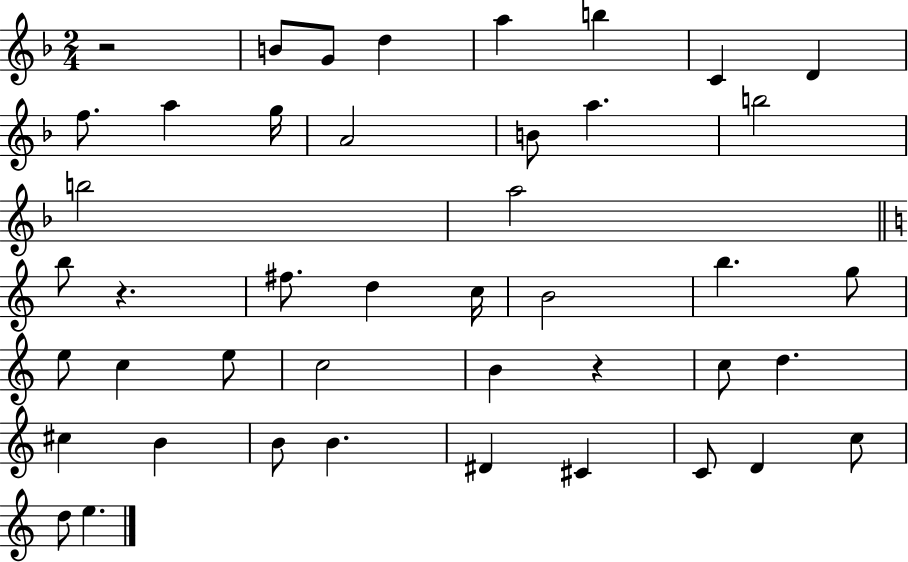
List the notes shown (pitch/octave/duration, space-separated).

R/h B4/e G4/e D5/q A5/q B5/q C4/q D4/q F5/e. A5/q G5/s A4/h B4/e A5/q. B5/h B5/h A5/h B5/e R/q. F#5/e. D5/q C5/s B4/h B5/q. G5/e E5/e C5/q E5/e C5/h B4/q R/q C5/e D5/q. C#5/q B4/q B4/e B4/q. D#4/q C#4/q C4/e D4/q C5/e D5/e E5/q.